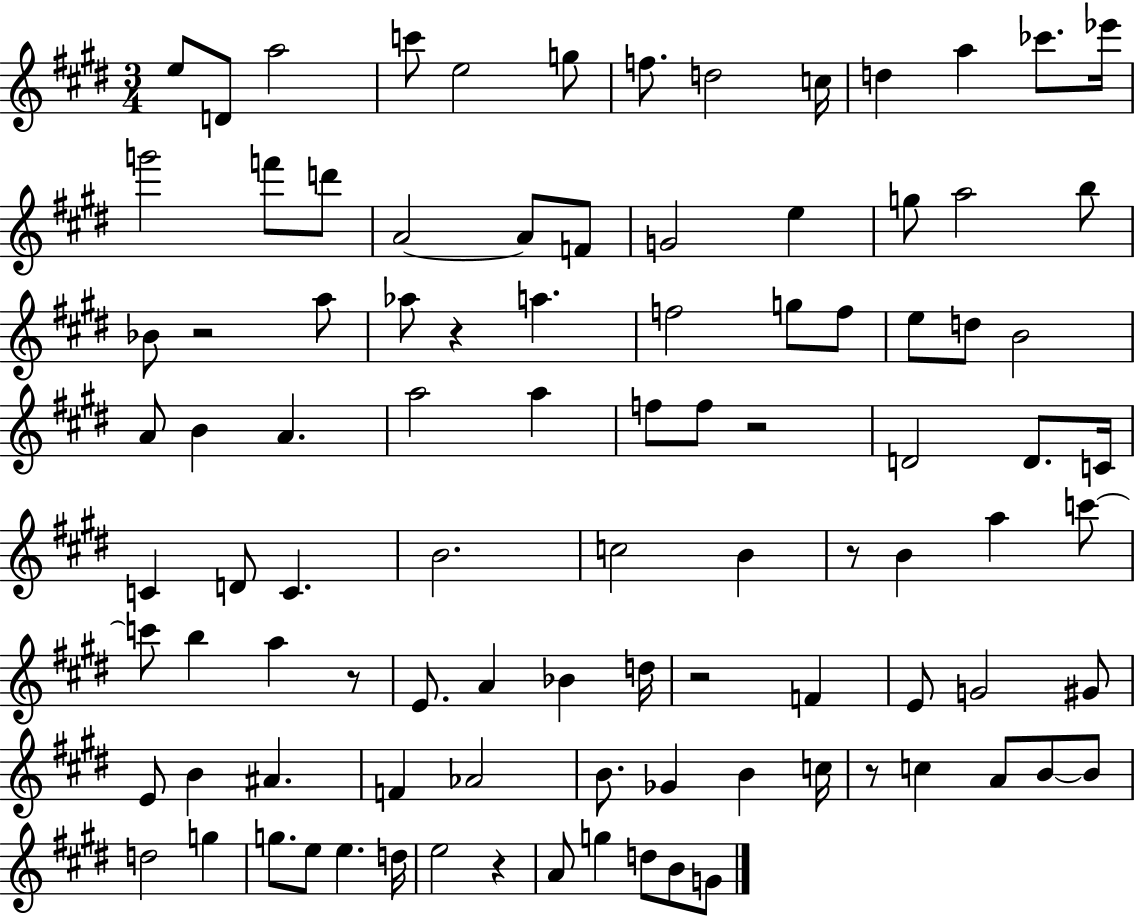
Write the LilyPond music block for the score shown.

{
  \clef treble
  \numericTimeSignature
  \time 3/4
  \key e \major
  e''8 d'8 a''2 | c'''8 e''2 g''8 | f''8. d''2 c''16 | d''4 a''4 ces'''8. ees'''16 | \break g'''2 f'''8 d'''8 | a'2~ a'8 f'8 | g'2 e''4 | g''8 a''2 b''8 | \break bes'8 r2 a''8 | aes''8 r4 a''4. | f''2 g''8 f''8 | e''8 d''8 b'2 | \break a'8 b'4 a'4. | a''2 a''4 | f''8 f''8 r2 | d'2 d'8. c'16 | \break c'4 d'8 c'4. | b'2. | c''2 b'4 | r8 b'4 a''4 c'''8~ | \break c'''8 b''4 a''4 r8 | e'8. a'4 bes'4 d''16 | r2 f'4 | e'8 g'2 gis'8 | \break e'8 b'4 ais'4. | f'4 aes'2 | b'8. ges'4 b'4 c''16 | r8 c''4 a'8 b'8~ b'8 | \break d''2 g''4 | g''8. e''8 e''4. d''16 | e''2 r4 | a'8 g''4 d''8 b'8 g'8 | \break \bar "|."
}